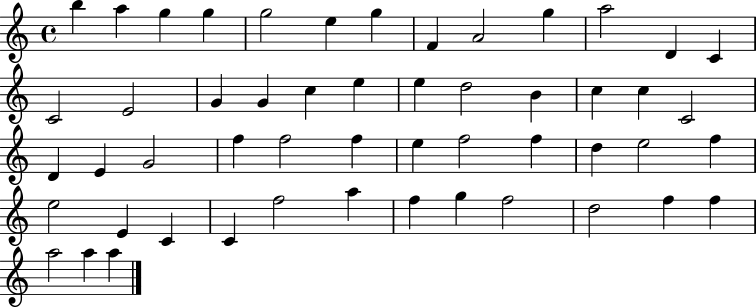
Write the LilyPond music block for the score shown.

{
  \clef treble
  \time 4/4
  \defaultTimeSignature
  \key c \major
  b''4 a''4 g''4 g''4 | g''2 e''4 g''4 | f'4 a'2 g''4 | a''2 d'4 c'4 | \break c'2 e'2 | g'4 g'4 c''4 e''4 | e''4 d''2 b'4 | c''4 c''4 c'2 | \break d'4 e'4 g'2 | f''4 f''2 f''4 | e''4 f''2 f''4 | d''4 e''2 f''4 | \break e''2 e'4 c'4 | c'4 f''2 a''4 | f''4 g''4 f''2 | d''2 f''4 f''4 | \break a''2 a''4 a''4 | \bar "|."
}